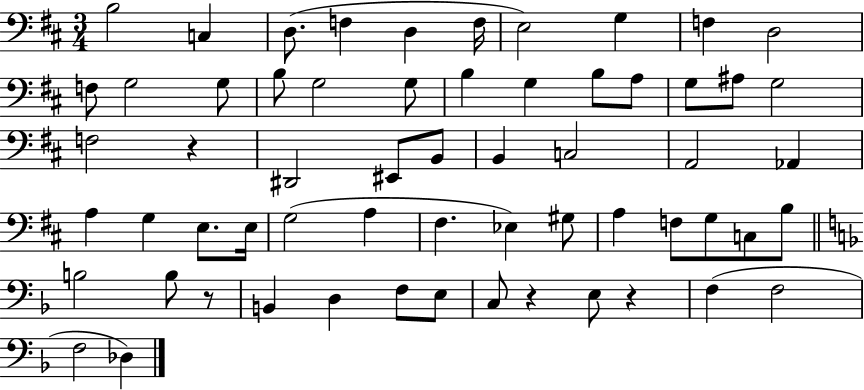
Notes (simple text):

B3/h C3/q D3/e. F3/q D3/q F3/s E3/h G3/q F3/q D3/h F3/e G3/h G3/e B3/e G3/h G3/e B3/q G3/q B3/e A3/e G3/e A#3/e G3/h F3/h R/q D#2/h E#2/e B2/e B2/q C3/h A2/h Ab2/q A3/q G3/q E3/e. E3/s G3/h A3/q F#3/q. Eb3/q G#3/e A3/q F3/e G3/e C3/e B3/e B3/h B3/e R/e B2/q D3/q F3/e E3/e C3/e R/q E3/e R/q F3/q F3/h F3/h Db3/q